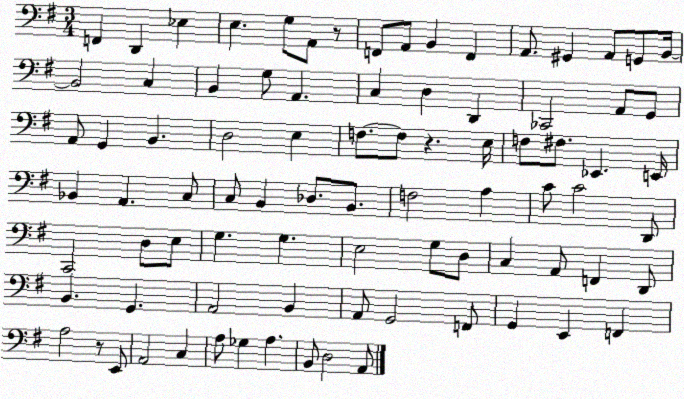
X:1
T:
M:3/4
L:1/8
K:G clef=bass
=F,,2 D,,2 _E,2 | E,3 G, A,, z | =F,, A,, B,,2 =F,,2 | A,,3/2 ^G,,2 A,, =G,, B,,/2- |
B,,4 C,2 | B,,2 G, A,,3 | C,2 D,2 D,,2 | _C,,4 A,, G,, |
A,, G,,2 B,,3 | D,4 E,2 | =F,3/2- =F, z3 E,/2 | =F, ^F,3/2 _E,,3 =E,,/2 |
_B,,2 A,,3 C, | C, B,,2 _D,3/2 B,,3/2 | =F,4 A,2 | C C4 D,, |
C,,4 D, E, | G,3 G,3 | E,4 G, D, | C,2 A,, =F,,2 D,, |
B,,3 G,,3 | A,,4 B,,2 | A,, G,,4 =F,, | G,,2 E,,2 =F,,2 |
A,4 z E,, | A,,4 C,2 | A, _G,2 A,3 | B,, D,4 A,, |]